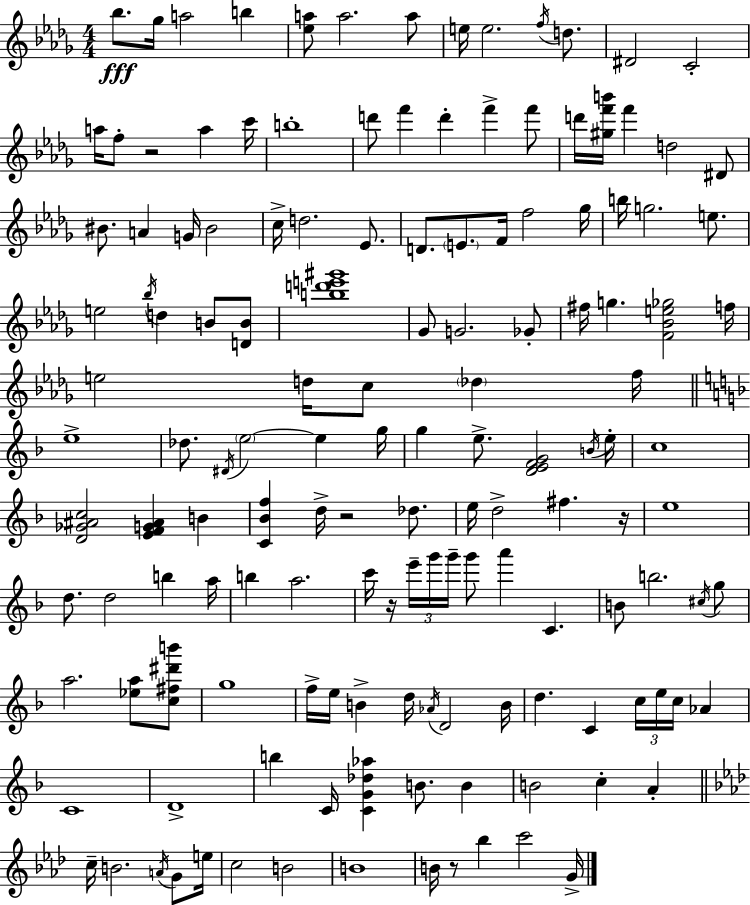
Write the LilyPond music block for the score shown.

{
  \clef treble
  \numericTimeSignature
  \time 4/4
  \key bes \minor
  bes''8.\fff ges''16 a''2 b''4 | <ees'' a''>8 a''2. a''8 | e''16 e''2. \acciaccatura { f''16 } d''8. | dis'2 c'2-. | \break a''16 f''8-. r2 a''4 c'''16 | b''1-. | d'''8 f'''4 d'''4-. f'''4-> f'''8 | d'''16 <gis'' f''' b'''>16 f'''4 d''2 dis'8 | \break bis'8. a'4 g'16 bis'2 | c''16-> d''2. ees'8. | d'8. \parenthesize e'8. f'16 f''2 ges''16 | b''16 g''2. e''8. | \break e''2 \acciaccatura { bes''16 } d''4 b'8 <d' b'>8 | <b'' d''' e''' gis'''>1 | ges'8 g'2. ges'8-. | fis''16 g''4. <f' bes' e'' ges''>2 f''16 | \break e''2 d''16 c''8 \parenthesize des''4 f''16 | \bar "||" \break \key f \major e''1-> | des''8. \acciaccatura { dis'16 } \parenthesize e''2~ e''4 g''16 | g''4 e''8.-> <d' e' f' g'>2 \acciaccatura { b'16 } e''16-. | c''1 | \break <d' ges' ais' c''>2 <e' f' g' ais'>4 b'4 | <c' bes' f''>4 d''16-> r2 des''8. | e''16 d''2-> fis''4. r16 | e''1 | \break d''8. d''2 b''4 a''16 | b''4 a''2. | c'''16 r16 \tuplet 3/2 { e'''16-- g'''16 g'''16-- } g'''8 a'''4 c'4. | b'8 b''2. \acciaccatura { cis''16 } g''8 | \break a''2. <ees'' a''>8 <c'' fis'' dis''' b'''>8 | g''1 | f''16-> e''16 b'4-> d''16 \acciaccatura { aes'16 } d'2 b'16 | d''4. c'4 \tuplet 3/2 { c''16 e''16 c''16 } aes'4 | \break c'1 | d'1-> | b''4 c'16 <c' g' des'' aes''>4 b'8. b'4 | b'2 c''4-. a'4-. | \break \bar "||" \break \key aes \major c''16-- b'2. \acciaccatura { a'16 } g'8 e''16 | c''2 b'2 | b'1 | b'16 r8 bes''4 c'''2 g'16-> | \break \bar "|."
}